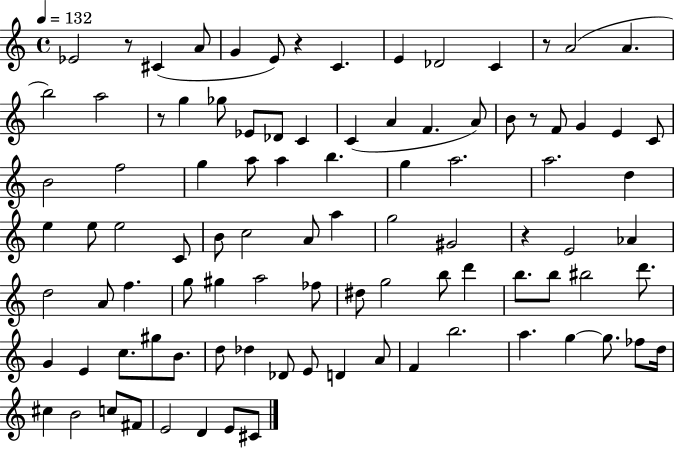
X:1
T:
M:C
L:1/8
Q:1/4=132
K:C
_E4 z (^C2 A | G2 E) z2 C3 | E2 _D4 C2 | z (A4 A3 |
b4) a4 | z g2 _g _E _D C2 | (C2 A2 F3 A) | B z F G2 E2 C |
B4 f4 | g2 a a2 b3 | g2 a6 | a6 d2 |
e2 e e4 C | B c4 A a2 | g4 ^G4 | z2 E4 _A2 |
d4 A f3 | g ^g2 a4 _f | ^d g4 b =d'2 | b3/2 b ^b4 d'3/2 |
G2 E2 c3/2 ^g B3/2 | d _d2 _D E =D2 A | F2 b6 | a3 g2- g3/2 _f d/2 |
^c2 B4 =c ^F | E4 D2 E ^C |]